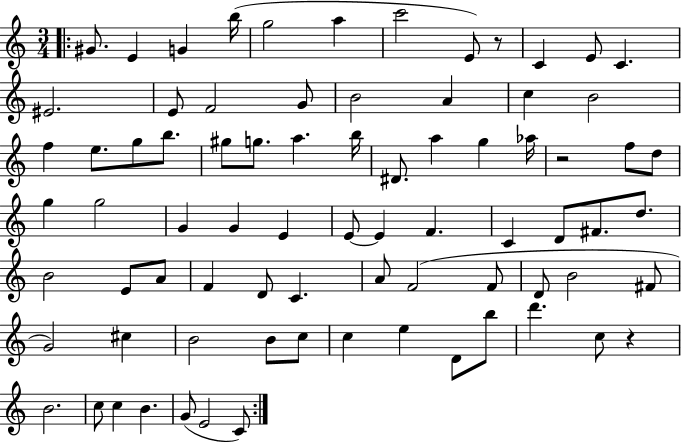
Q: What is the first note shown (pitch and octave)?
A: G#4